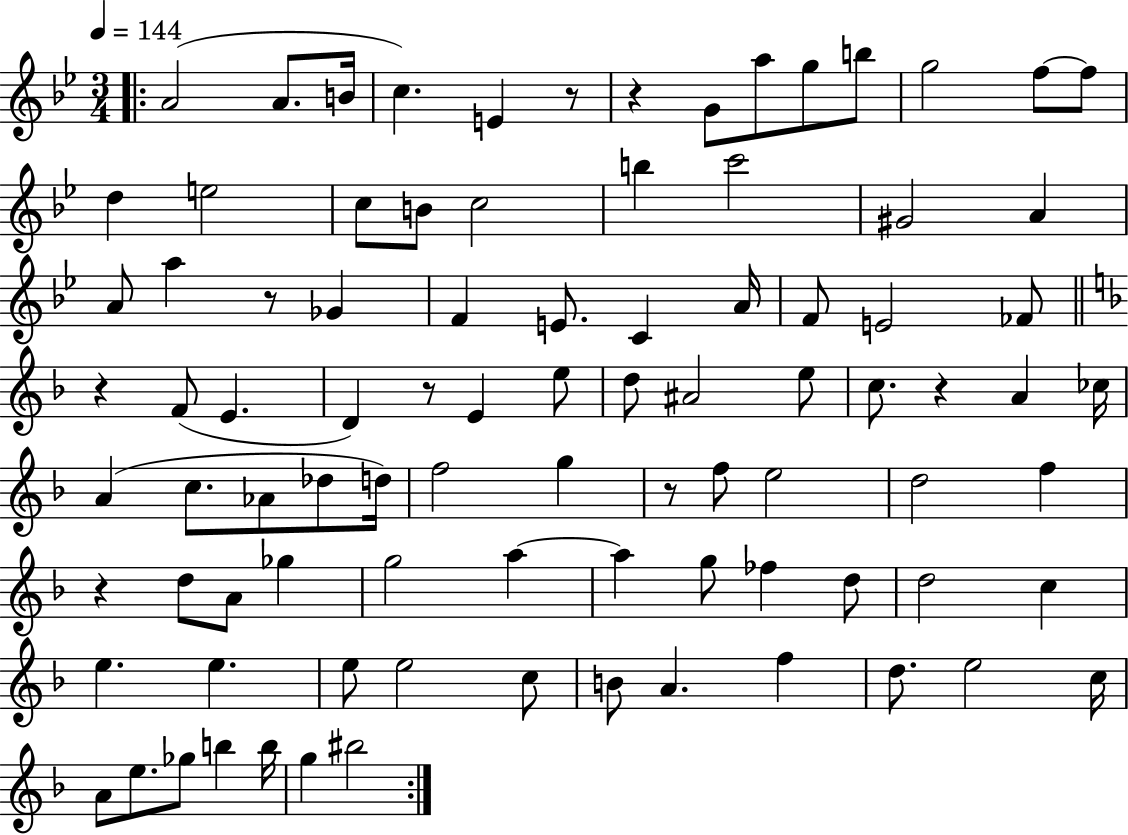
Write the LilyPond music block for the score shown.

{
  \clef treble
  \numericTimeSignature
  \time 3/4
  \key bes \major
  \tempo 4 = 144
  \repeat volta 2 { \bar ".|:" a'2( a'8. b'16 | c''4.) e'4 r8 | r4 g'8 a''8 g''8 b''8 | g''2 f''8~ f''8 | \break d''4 e''2 | c''8 b'8 c''2 | b''4 c'''2 | gis'2 a'4 | \break a'8 a''4 r8 ges'4 | f'4 e'8. c'4 a'16 | f'8 e'2 fes'8 | \bar "||" \break \key f \major r4 f'8( e'4. | d'4) r8 e'4 e''8 | d''8 ais'2 e''8 | c''8. r4 a'4 ces''16 | \break a'4( c''8. aes'8 des''8 d''16) | f''2 g''4 | r8 f''8 e''2 | d''2 f''4 | \break r4 d''8 a'8 ges''4 | g''2 a''4~ | a''4 g''8 fes''4 d''8 | d''2 c''4 | \break e''4. e''4. | e''8 e''2 c''8 | b'8 a'4. f''4 | d''8. e''2 c''16 | \break a'8 e''8. ges''8 b''4 b''16 | g''4 bis''2 | }
}